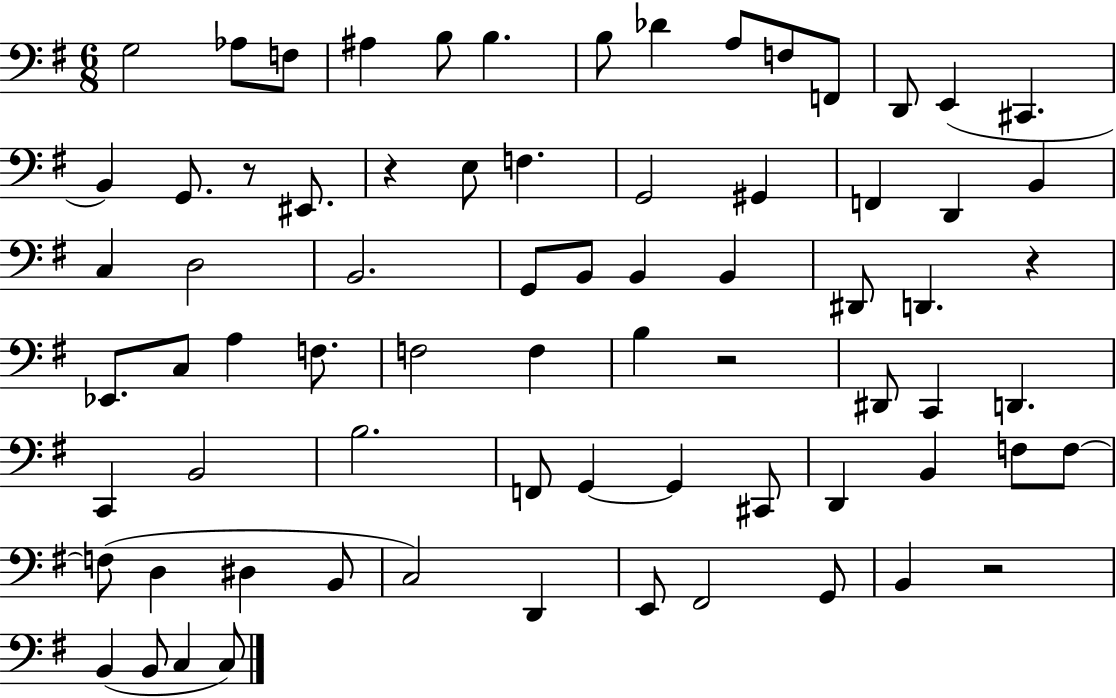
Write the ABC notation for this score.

X:1
T:
M:6/8
L:1/8
K:G clef=bass
G,4 _A, =F, | ^A,2 B, B,3 | B, _D2 A, =F, =F,, | D,, (E,,2 ^C,,3 |
B,,2) G,,3/2 z ^E,,3/2 | z2 E, =F,3 | G,,4 ^G,,2 | =F,,2 D,,2 B,,2 |
C,2 D,4 | B,,6 | G,, B,, B,,2 B,,2 | ^D,, =D,,3 z2 |
_E,,3/2 C, A,2 =F,3/2 | =F,4 =F,2 | B,2 z4 | ^D,, C,,2 =D,,3 |
C,,2 B,,4 | B,6 | =F,, G,,2- G,,2 ^C,, | D,,2 B,,2 =F, =F,- |
(=F, D,2 ^D,2 B,, | C,4) D,,2 | E,, F,,4 G,, | B,,2 z4 |
(B,,2 B,, C,2 C,) |]